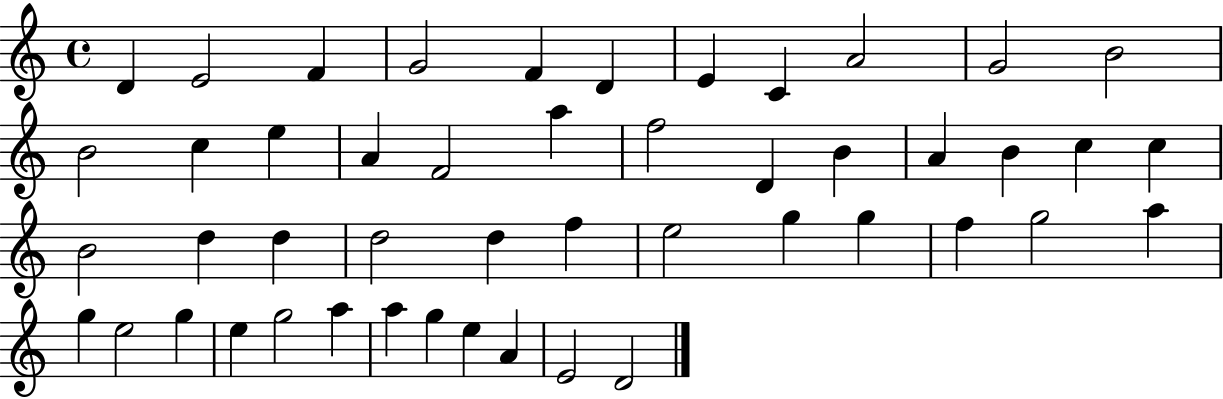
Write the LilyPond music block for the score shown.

{
  \clef treble
  \time 4/4
  \defaultTimeSignature
  \key c \major
  d'4 e'2 f'4 | g'2 f'4 d'4 | e'4 c'4 a'2 | g'2 b'2 | \break b'2 c''4 e''4 | a'4 f'2 a''4 | f''2 d'4 b'4 | a'4 b'4 c''4 c''4 | \break b'2 d''4 d''4 | d''2 d''4 f''4 | e''2 g''4 g''4 | f''4 g''2 a''4 | \break g''4 e''2 g''4 | e''4 g''2 a''4 | a''4 g''4 e''4 a'4 | e'2 d'2 | \break \bar "|."
}